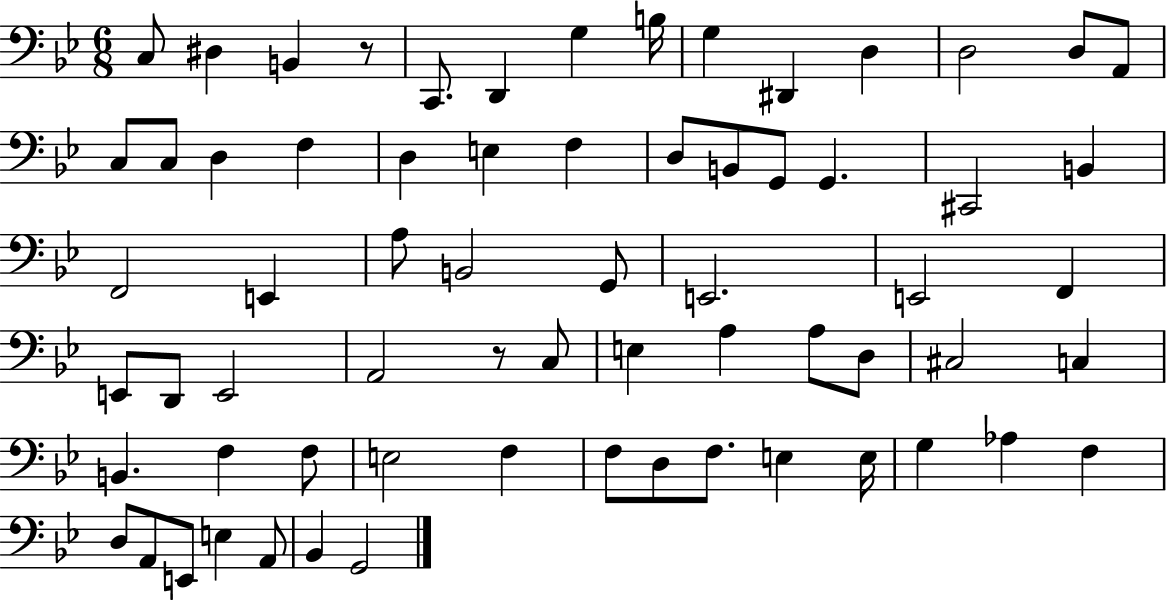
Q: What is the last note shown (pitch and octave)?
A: G2